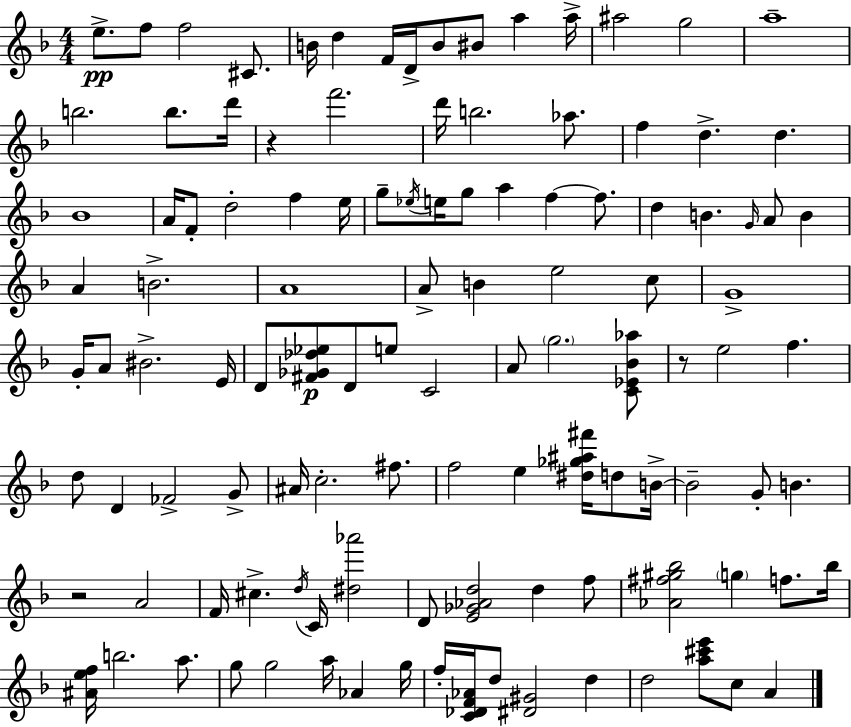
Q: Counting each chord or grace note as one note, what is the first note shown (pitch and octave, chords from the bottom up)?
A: E5